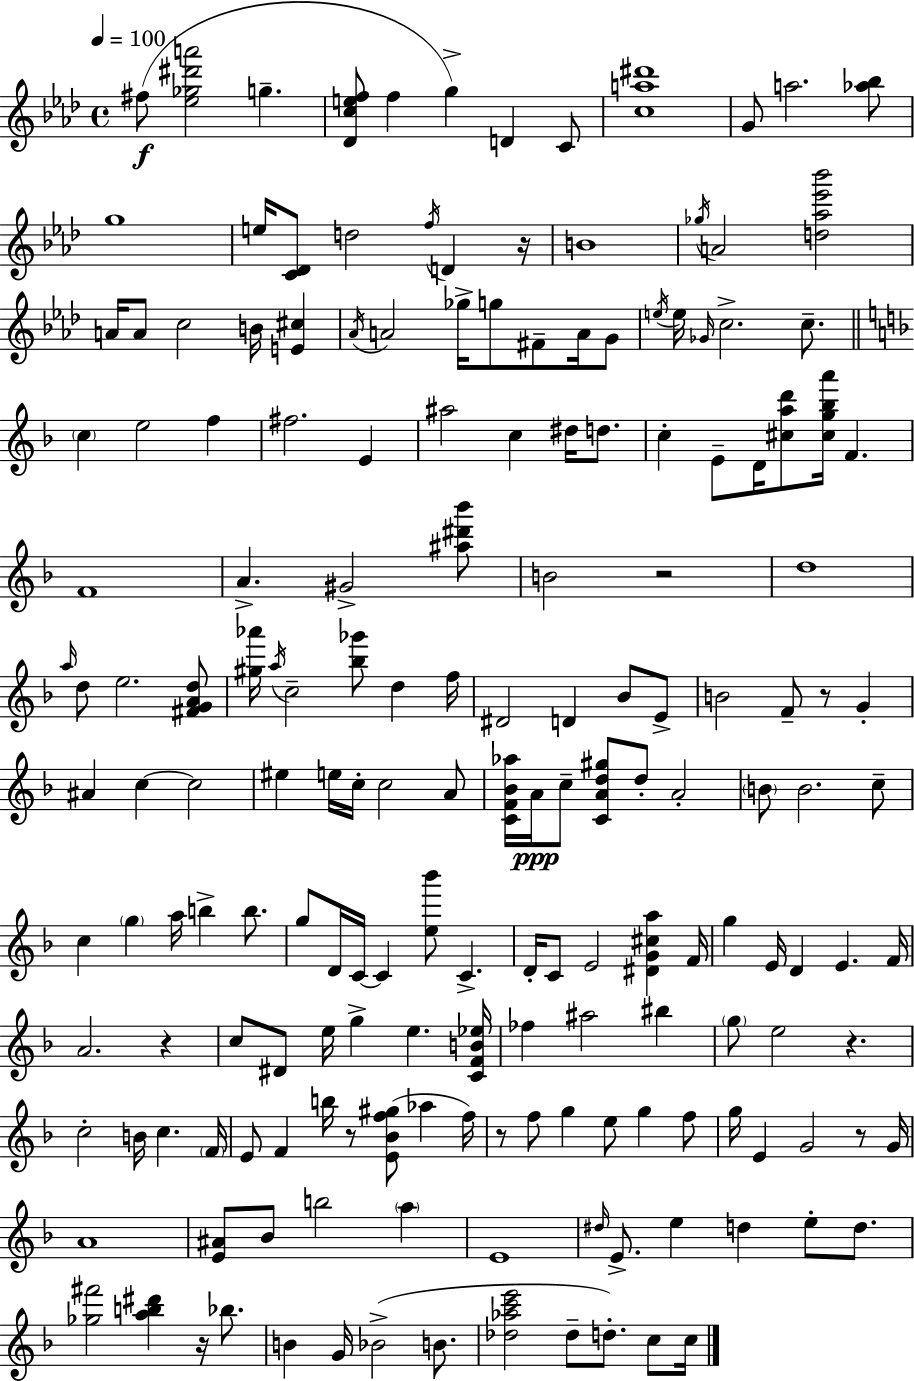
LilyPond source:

{
  \clef treble
  \time 4/4
  \defaultTimeSignature
  \key f \minor
  \tempo 4 = 100
  fis''8(\f <ees'' ges'' dis''' a'''>2 g''4.-- | <des' c'' e'' f''>8 f''4 g''4->) d'4 c'8 | <c'' a'' dis'''>1 | g'8 a''2. <aes'' bes''>8 | \break g''1 | e''16 <c' des'>8 d''2 \acciaccatura { f''16 } d'4 r16 | b'1 | \acciaccatura { ges''16 } a'2 <d'' aes'' ees''' bes'''>2 | \break a'16 a'8 c''2 b'16 <e' cis''>4 | \acciaccatura { aes'16 } a'2 ges''16-> g''8 fis'8-- a'16 g'8 | \acciaccatura { e''16 } e''16 \grace { ges'16 } c''2.-> c''8.-- | \bar "||" \break \key d \minor \parenthesize c''4 e''2 f''4 | fis''2. e'4 | ais''2 c''4 dis''16 d''8. | c''4-. e'8-- d'16 <cis'' a'' d'''>8 <cis'' g'' bes'' a'''>16 f'4. | \break f'1 | a'4.-> gis'2-> <ais'' dis''' bes'''>8 | b'2 r2 | d''1 | \break \grace { a''16 } d''8 e''2. <fis' g' a' d''>8 | <gis'' aes'''>16 \acciaccatura { a''16 } c''2-- <bes'' ges'''>8 d''4 f''16 | dis'2 d'4 bes'8 e'8-> | b'2 f'8-- r8 g'4-. | \break ais'4 c''4~ c''2 | eis''4 e''16 c''16-. c''2 a'8 | <c' f' bes' aes''>16 a'16\ppp c''8-- <c' a' d'' gis''>8 d''8-. a'2-. | \parenthesize b'8 b'2. c''8-- | \break c''4 \parenthesize g''4 a''16 b''4-> b''8. | g''8 d'16 c'16~ c'4 <e'' bes'''>8 c'4.-> | d'16-. c'8 e'2 <dis' g' cis'' a''>4 f'16 | g''4 e'16 d'4 e'4. f'16 | \break a'2. r4 | c''8 dis'8 e''16 g''4-> e''4. <c' f' b' ees''>16 | fes''4 ais''2 bis''4 | \parenthesize g''8 e''2 r4. | \break c''2-. b'16 c''4. \parenthesize f'16 | e'8 f'4 b''16 r8 <e' bes' f'' gis''>8( aes''4 f''16) | r8 f''8 g''4 e''8 g''4 f''8 | g''16 e'4 g'2 r8 g'16 | \break a'1 | <e' ais'>8 bes'8 b''2 \parenthesize a''4 | e'1 | \grace { dis''16 } e'8.-> e''4 d''4 e''8-. d''8. | \break <ges'' fis'''>2 <a'' b'' dis'''>4 r16 bes''8. | b'4 g'16 bes'2->( b'8. | <des'' aes'' c''' e'''>2 des''8-- d''8.-.) c''8 c''16 | \bar "|."
}